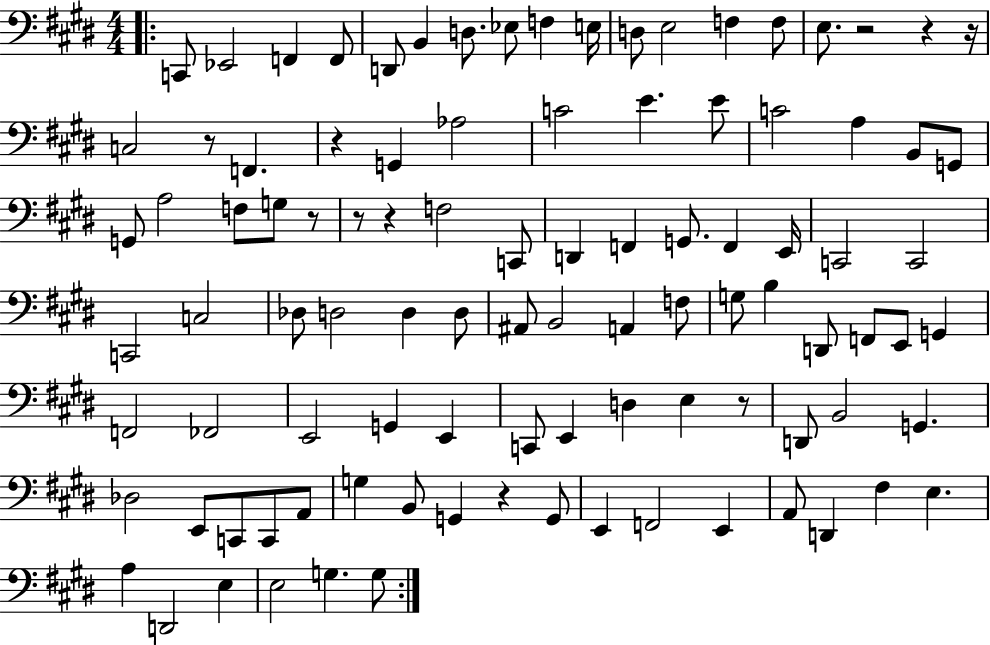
C2/e Eb2/h F2/q F2/e D2/e B2/q D3/e. Eb3/e F3/q E3/s D3/e E3/h F3/q F3/e E3/e. R/h R/q R/s C3/h R/e F2/q. R/q G2/q Ab3/h C4/h E4/q. E4/e C4/h A3/q B2/e G2/e G2/e A3/h F3/e G3/e R/e R/e R/q F3/h C2/e D2/q F2/q G2/e. F2/q E2/s C2/h C2/h C2/h C3/h Db3/e D3/h D3/q D3/e A#2/e B2/h A2/q F3/e G3/e B3/q D2/e F2/e E2/e G2/q F2/h Fb2/h E2/h G2/q E2/q C2/e E2/q D3/q E3/q R/e D2/e B2/h G2/q. Db3/h E2/e C2/e C2/e A2/e G3/q B2/e G2/q R/q G2/e E2/q F2/h E2/q A2/e D2/q F#3/q E3/q. A3/q D2/h E3/q E3/h G3/q. G3/e